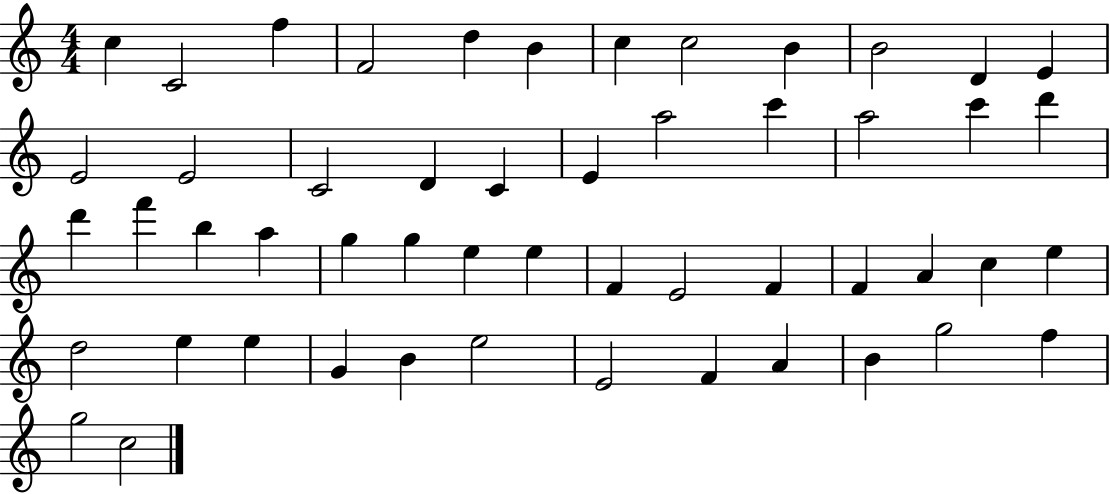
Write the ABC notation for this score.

X:1
T:
M:4/4
L:1/8
K:C
c2 C4 f2 | F4 d2 B2 | c2 c4 B2 | B4 D2 E2 |
E4 E4 | C4 D2 C2 | E2 a4 c'2 | a4 c'2 d'2 |
d'2 f'2 b2 a2 | g2 g2 e2 e2 | F2 E4 F2 | F2 A2 c2 e2 |
d4 e2 e2 | G2 B2 e4 | E4 F2 A2 | B2 g4 f2 |
g4 c4 |]